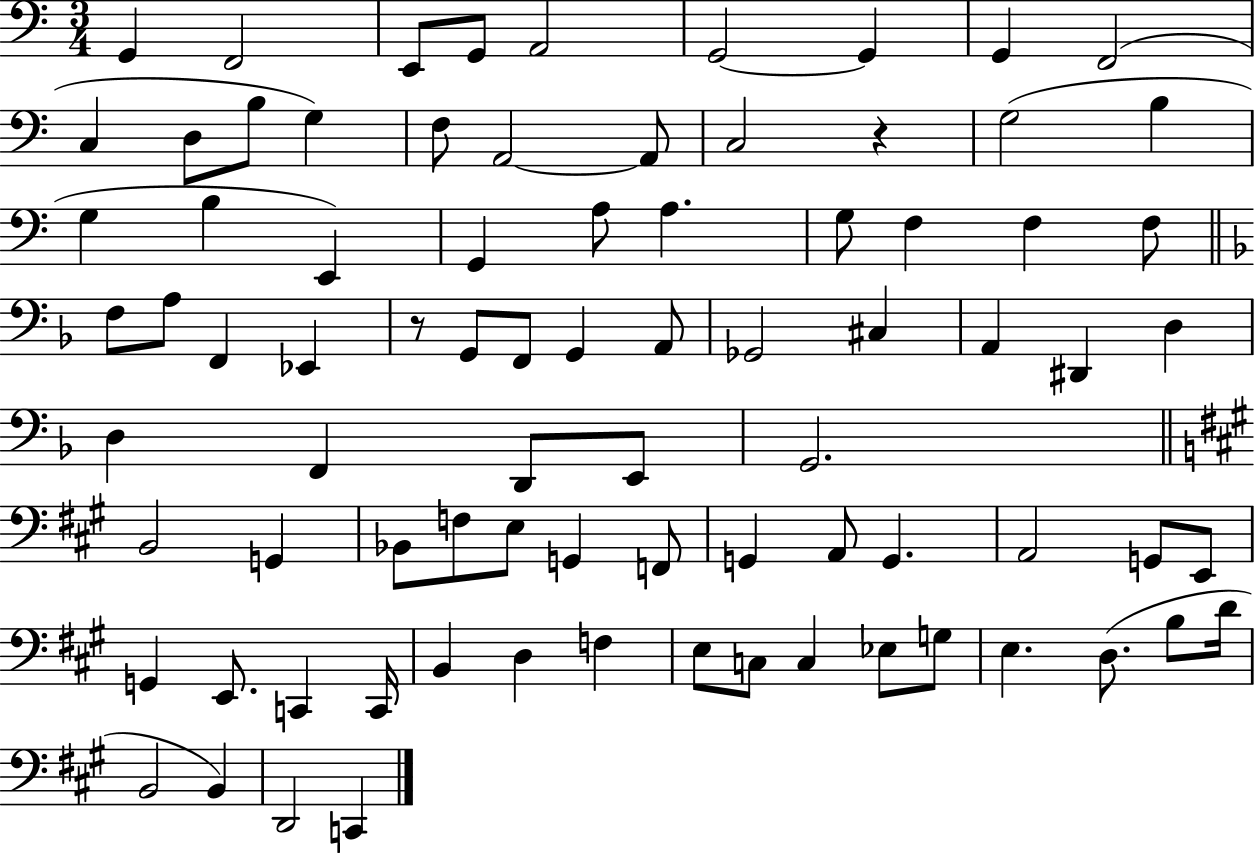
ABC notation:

X:1
T:
M:3/4
L:1/8
K:C clef=bass
G,,2 F,,4 | E,, G,, A,,4 | G,,4- G,,2 | G,,2 (F,,4 |
C,2 D, B, G,2) | F, A,,4- A,, | C,4 z2 | (G,4 B,2 |
G,2 B,2 E,,2) | G,,2 A, A,3 | G, F,2 F,2 F, ||
K:F clef=bass
F, A, F,,2 _E,,2 | z G,, F,, G,,2 A,, | _G,,4 ^C,2 | A,,2 ^D,,2 =D,2 |
D,2 F,,2 D,, E,, | G,,6 ||
K:A clef=bass
B,,4 =G,,2 | _B,, =F, E, =G,,2 =F,, | =G,,2 A,, =G,,3 | A,,4 =G,, E,, |
=G,,2 E,,3/2 =C,,2 =C,,/2 | B,,2 D,2 =F,2 | E, =C, =C,2 _E, =G, | E,3 (D,3/2 B, D/2 |
B,,4 B,,2) | D,,4 =C,,2 |]